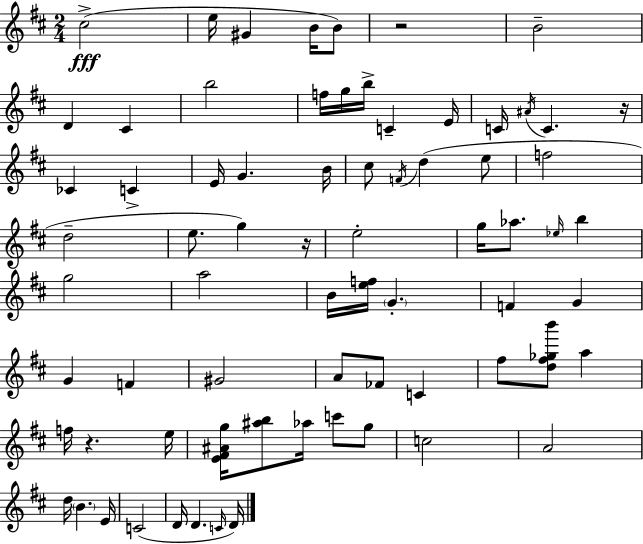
X:1
T:
M:2/4
L:1/8
K:D
(!fff!!accent!c4 | e/2 ^G2 B/2 B) | z4 | !tenuto!B4 |
D2 C2 | b4 | =f/2 g/2 !accent!b/2 !tenuto!=C2 E/2 | =C/2 {/^A/2} =C3 z/2 |
_C2 !accent!=C2 | E/2 G3 B/2 | c {/=F/2} (d2 e | =f4 |
!tenuto!d4 | e3/2 g2) z/2 | .e4 | g/2 _a3/2 {_e/2} b2 |
g4 | a4 | B/2 [e=f]/2 .G3 | =F2 G2 |
G2 =F2 | ^G4 | A _F =C2 | f [df_gb'] a2 |
=f/2 z3 e/2 | [EF^Ag]/2 [^ab] _a/2 =c' g | =c4 | A4 |
d/2 B3 E/2 | (=C4 | D/2 D3 {=C/2} D/2) |]